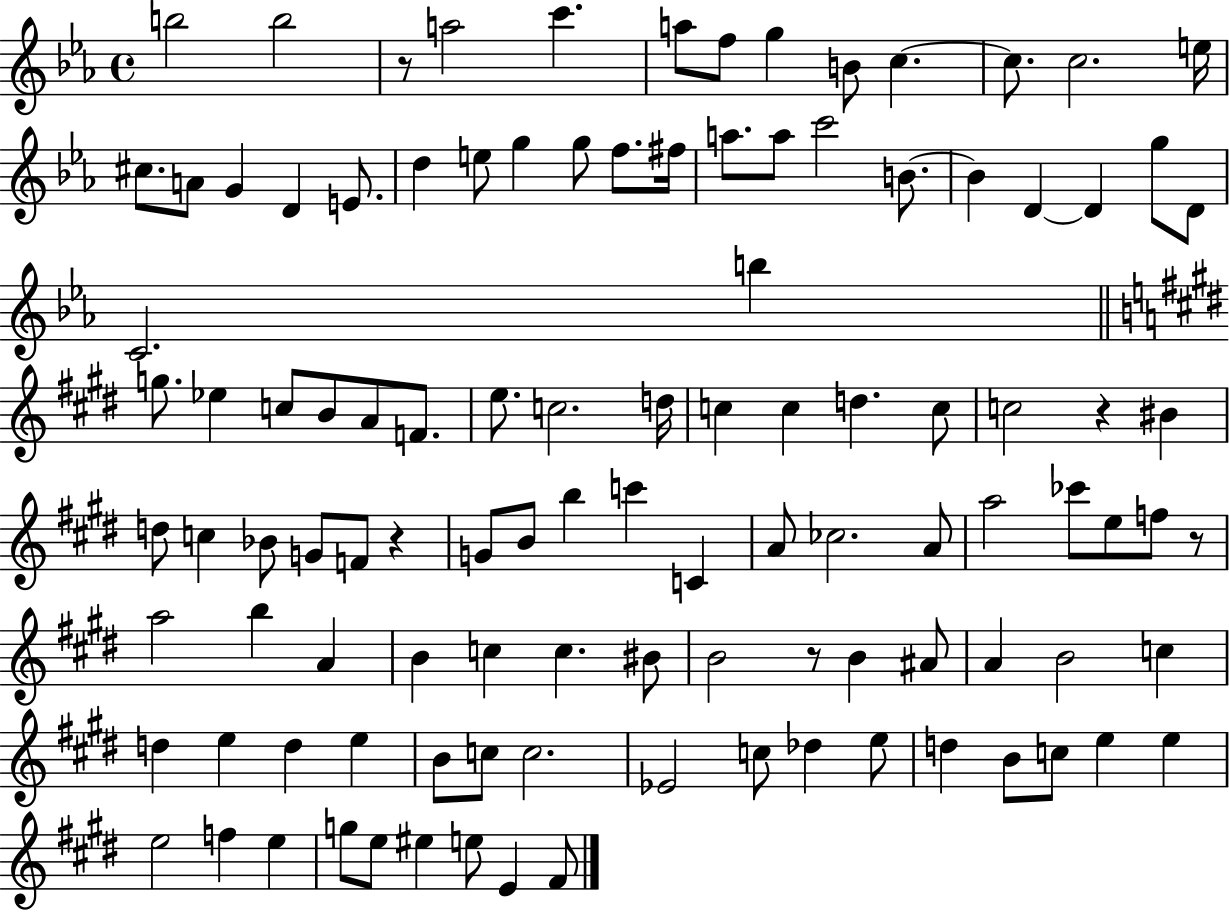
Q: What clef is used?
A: treble